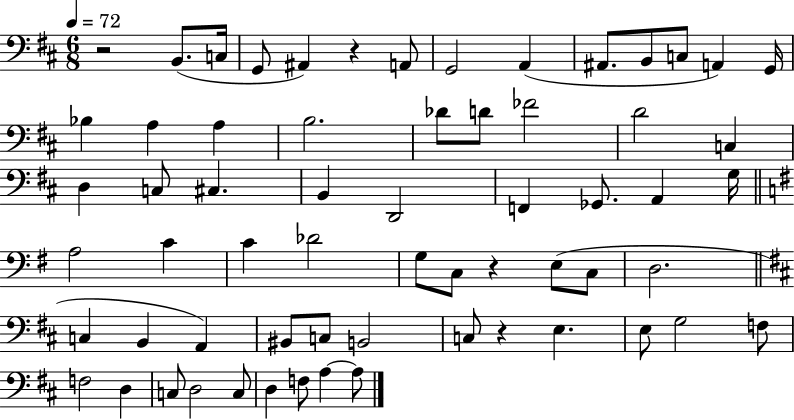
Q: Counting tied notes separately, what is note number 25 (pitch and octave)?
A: B2